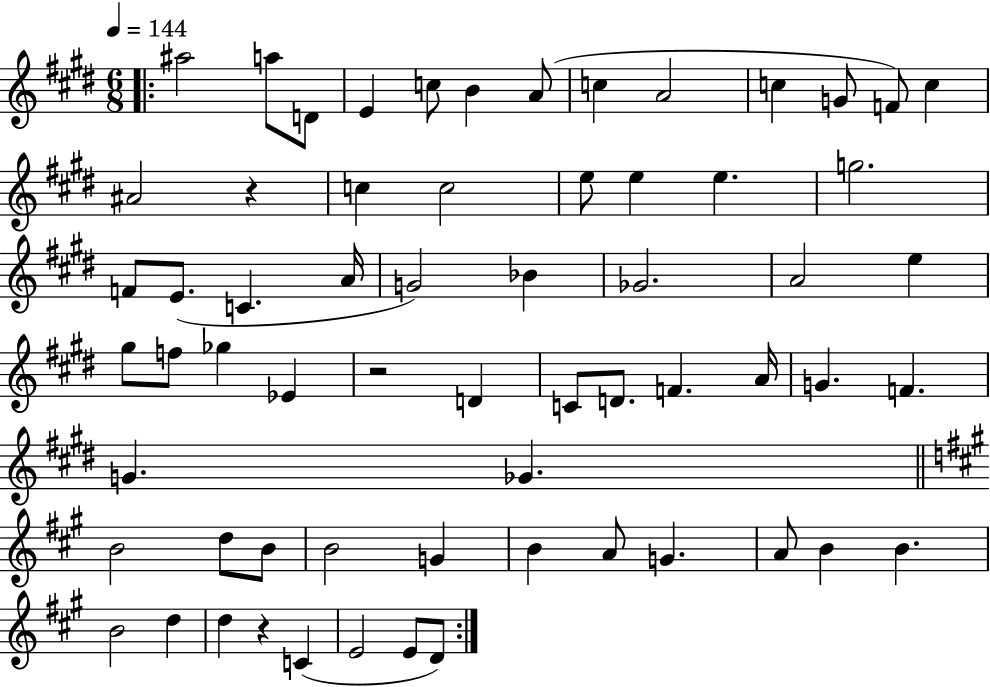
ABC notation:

X:1
T:
M:6/8
L:1/8
Q:1/4=144
K:E
|: ^a4 =a =D | E2 =c B2 (A | =c2 A4 | =c2 =G =F) =c2 |
^A4 z2 | =c2 =c4 | e e2 e3 | =g6 |
=F (E3/2 =C3 A/2 | =G4) _B2 | _G6 | A4 e2 |
g =f _g2 _E2 | z4 =D2 | =C =D3/2 =F3 A/2 | =G3 =F3 |
=G3 _G3 ||
K:A
B4 d B | B4 =G2 | B2 A =G3 | A B2 B3 |
B4 d2 | d2 z2 (=C2 | E4 E D) :|